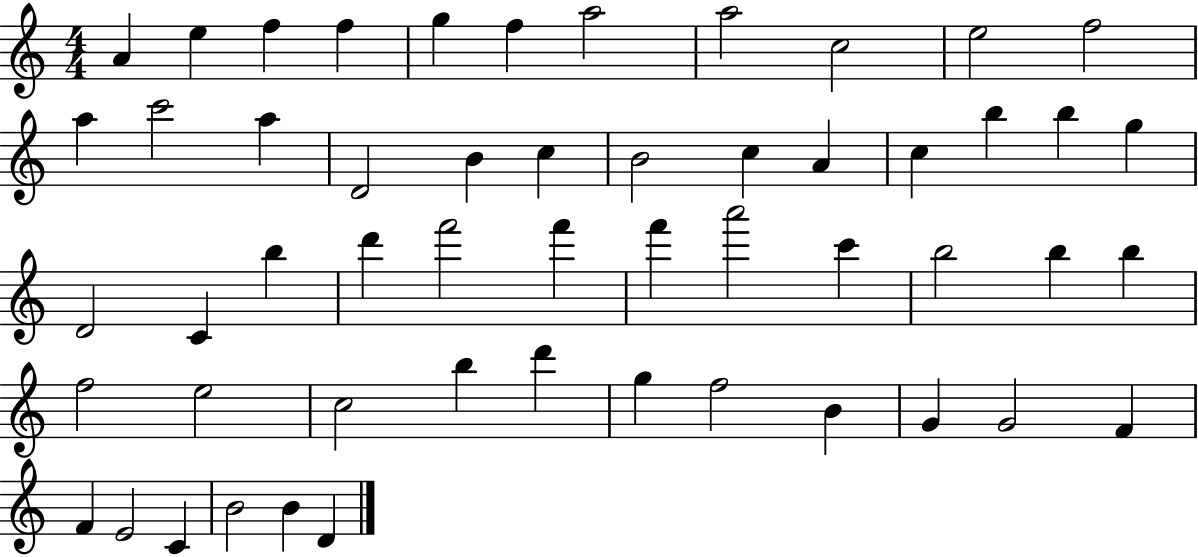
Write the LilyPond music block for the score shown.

{
  \clef treble
  \numericTimeSignature
  \time 4/4
  \key c \major
  a'4 e''4 f''4 f''4 | g''4 f''4 a''2 | a''2 c''2 | e''2 f''2 | \break a''4 c'''2 a''4 | d'2 b'4 c''4 | b'2 c''4 a'4 | c''4 b''4 b''4 g''4 | \break d'2 c'4 b''4 | d'''4 f'''2 f'''4 | f'''4 a'''2 c'''4 | b''2 b''4 b''4 | \break f''2 e''2 | c''2 b''4 d'''4 | g''4 f''2 b'4 | g'4 g'2 f'4 | \break f'4 e'2 c'4 | b'2 b'4 d'4 | \bar "|."
}